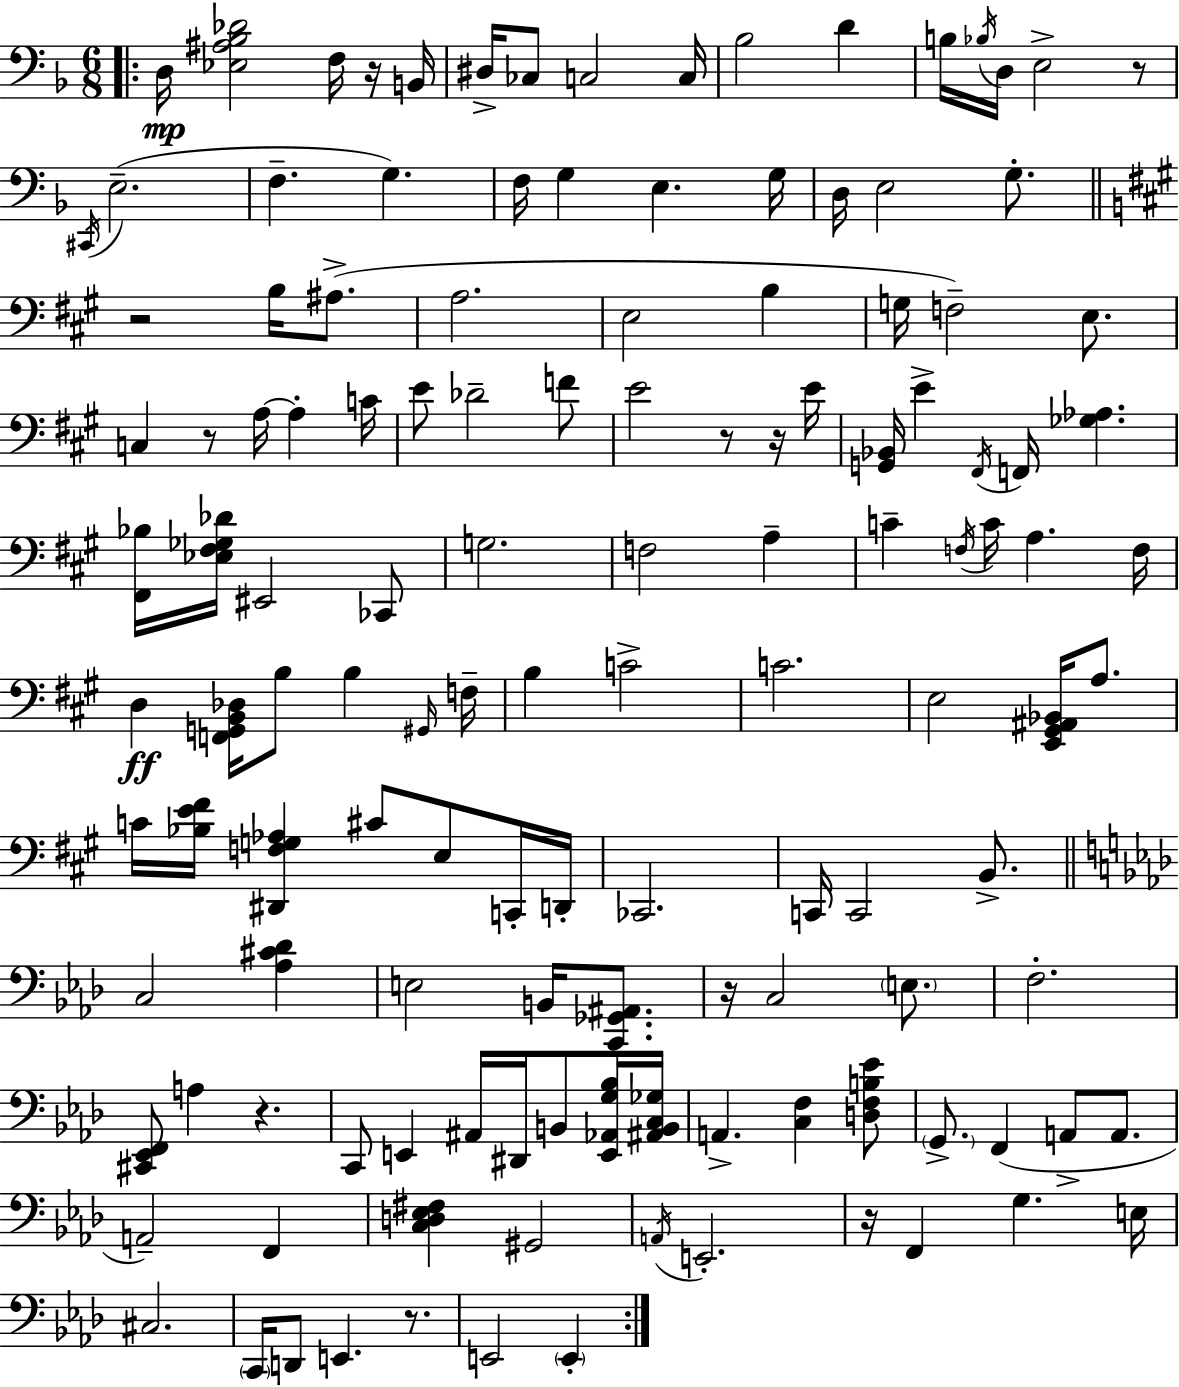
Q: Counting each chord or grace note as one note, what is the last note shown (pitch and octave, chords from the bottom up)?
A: E2